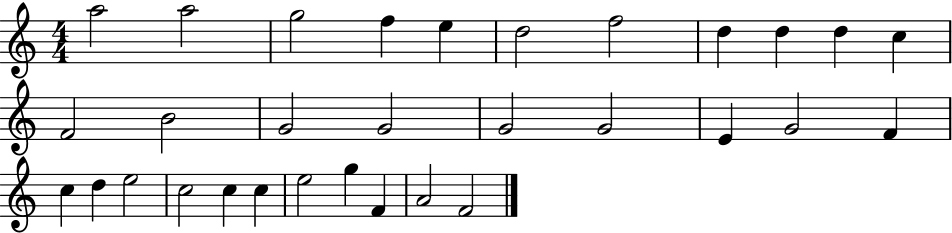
{
  \clef treble
  \numericTimeSignature
  \time 4/4
  \key c \major
  a''2 a''2 | g''2 f''4 e''4 | d''2 f''2 | d''4 d''4 d''4 c''4 | \break f'2 b'2 | g'2 g'2 | g'2 g'2 | e'4 g'2 f'4 | \break c''4 d''4 e''2 | c''2 c''4 c''4 | e''2 g''4 f'4 | a'2 f'2 | \break \bar "|."
}